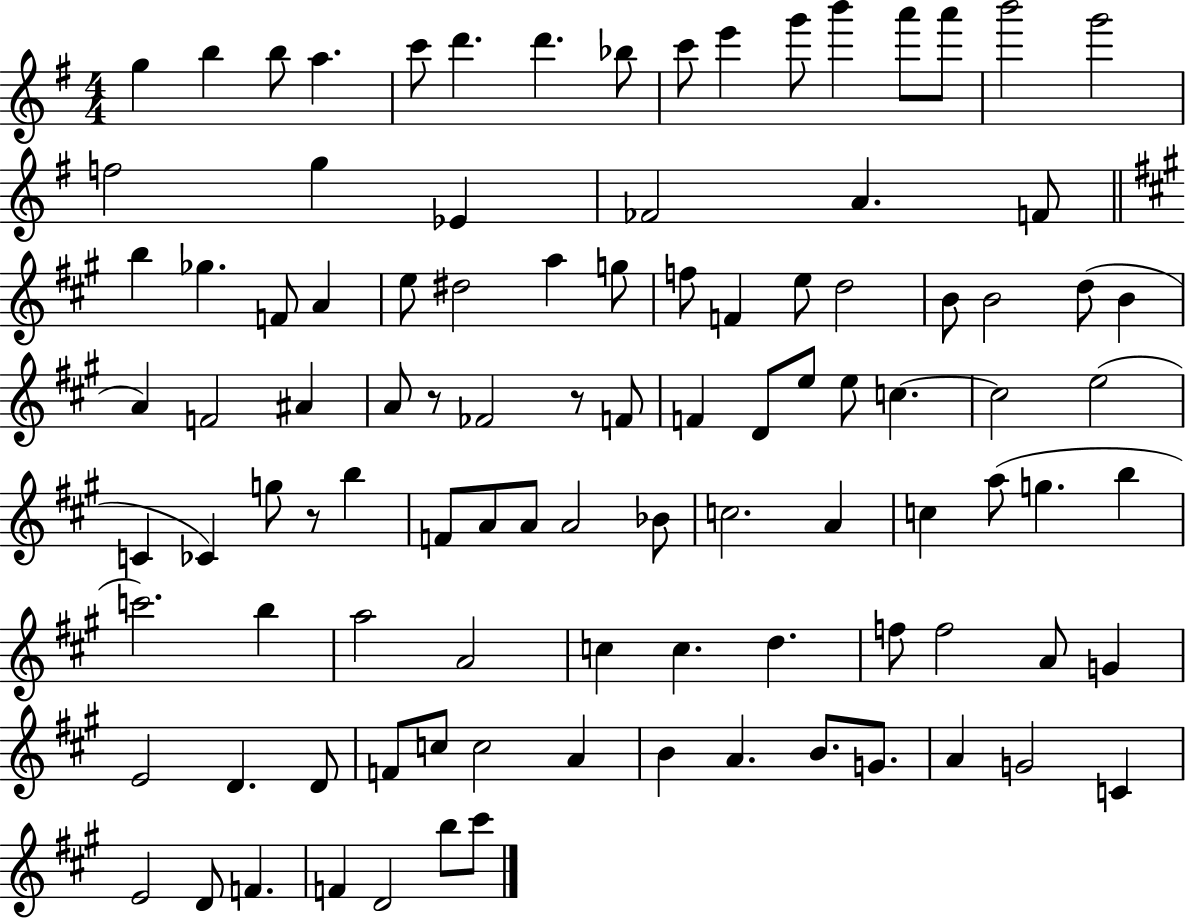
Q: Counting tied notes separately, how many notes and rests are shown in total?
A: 101